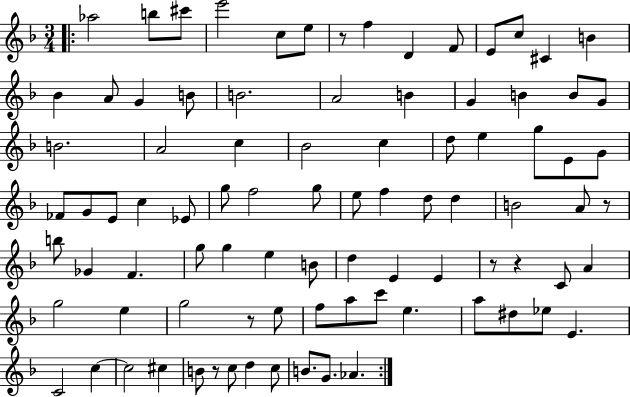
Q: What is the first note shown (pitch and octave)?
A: Ab5